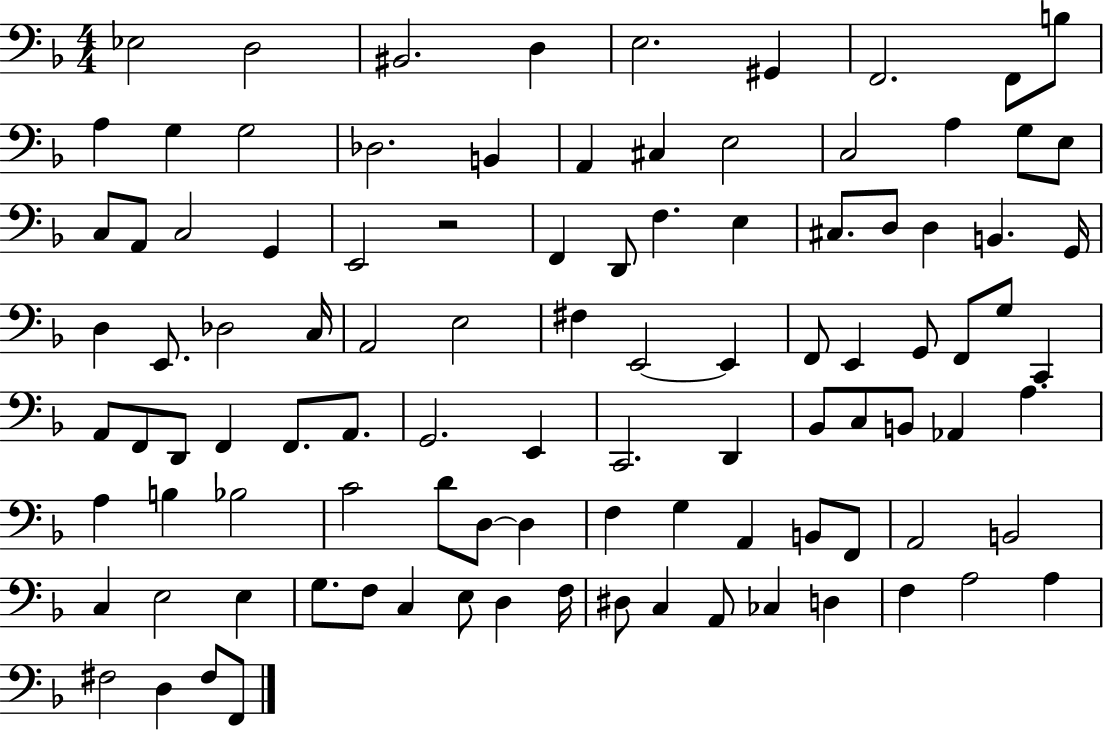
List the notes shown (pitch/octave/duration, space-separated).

Eb3/h D3/h B#2/h. D3/q E3/h. G#2/q F2/h. F2/e B3/e A3/q G3/q G3/h Db3/h. B2/q A2/q C#3/q E3/h C3/h A3/q G3/e E3/e C3/e A2/e C3/h G2/q E2/h R/h F2/q D2/e F3/q. E3/q C#3/e. D3/e D3/q B2/q. G2/s D3/q E2/e. Db3/h C3/s A2/h E3/h F#3/q E2/h E2/q F2/e E2/q G2/e F2/e G3/e C2/q A2/e F2/e D2/e F2/q F2/e. A2/e. G2/h. E2/q C2/h. D2/q Bb2/e C3/e B2/e Ab2/q A3/q. A3/q B3/q Bb3/h C4/h D4/e D3/e D3/q F3/q G3/q A2/q B2/e F2/e A2/h B2/h C3/q E3/h E3/q G3/e. F3/e C3/q E3/e D3/q F3/s D#3/e C3/q A2/e Cb3/q D3/q F3/q A3/h A3/q F#3/h D3/q F#3/e F2/e